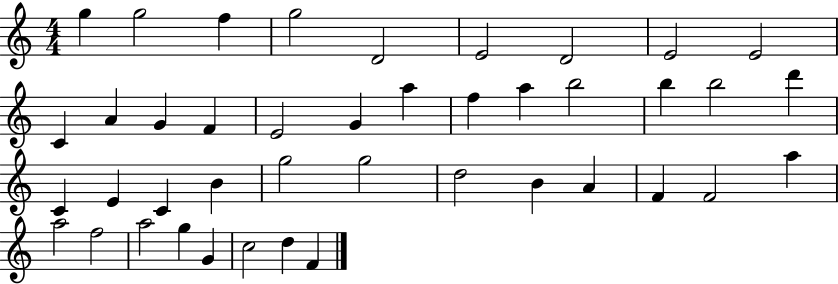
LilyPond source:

{
  \clef treble
  \numericTimeSignature
  \time 4/4
  \key c \major
  g''4 g''2 f''4 | g''2 d'2 | e'2 d'2 | e'2 e'2 | \break c'4 a'4 g'4 f'4 | e'2 g'4 a''4 | f''4 a''4 b''2 | b''4 b''2 d'''4 | \break c'4 e'4 c'4 b'4 | g''2 g''2 | d''2 b'4 a'4 | f'4 f'2 a''4 | \break a''2 f''2 | a''2 g''4 g'4 | c''2 d''4 f'4 | \bar "|."
}